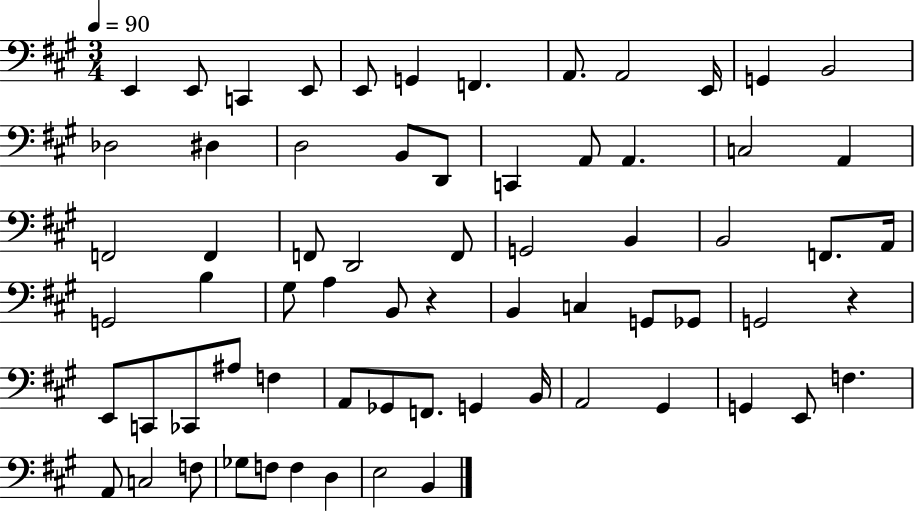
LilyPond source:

{
  \clef bass
  \numericTimeSignature
  \time 3/4
  \key a \major
  \tempo 4 = 90
  e,4 e,8 c,4 e,8 | e,8 g,4 f,4. | a,8. a,2 e,16 | g,4 b,2 | \break des2 dis4 | d2 b,8 d,8 | c,4 a,8 a,4. | c2 a,4 | \break f,2 f,4 | f,8 d,2 f,8 | g,2 b,4 | b,2 f,8. a,16 | \break g,2 b4 | gis8 a4 b,8 r4 | b,4 c4 g,8 ges,8 | g,2 r4 | \break e,8 c,8 ces,8 ais8 f4 | a,8 ges,8 f,8. g,4 b,16 | a,2 gis,4 | g,4 e,8 f4. | \break a,8 c2 f8 | ges8 f8 f4 d4 | e2 b,4 | \bar "|."
}